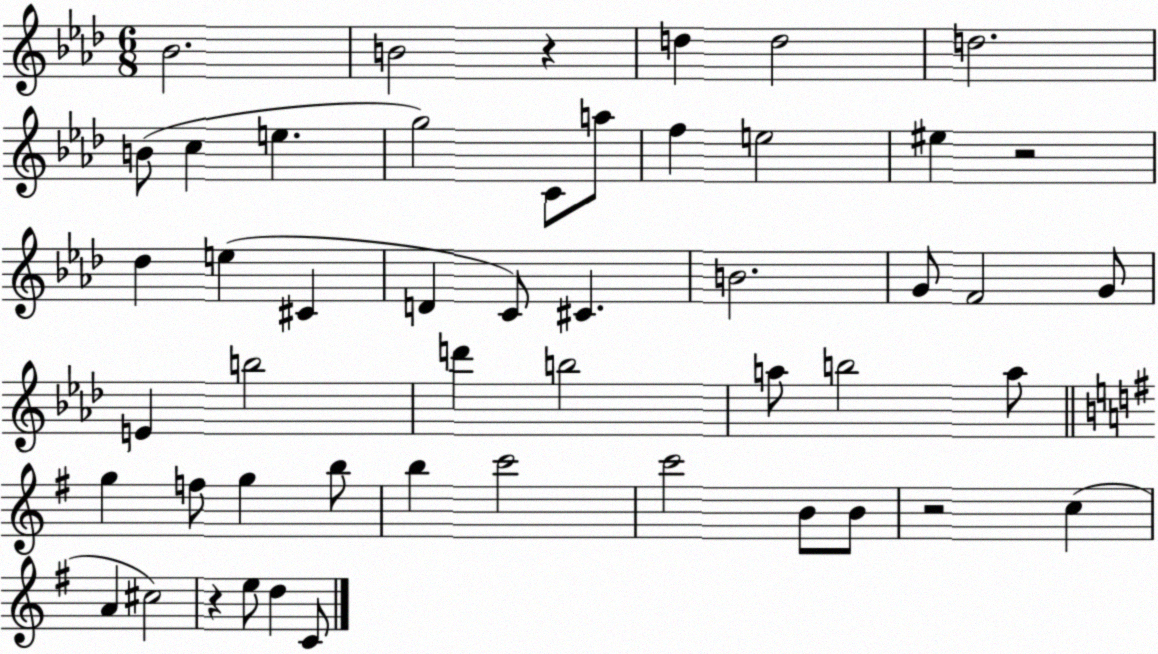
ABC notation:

X:1
T:
M:6/8
L:1/8
K:Ab
B6 | =B4 z2 | =d2 =d4 | =d6 |
(=B c2 =e3 | g4) C =a | f2 =e4 | ^e2 z4 |
d2 (=e2 ^C2 | =D2 C) ^C3 | =B6 | G F4 G |
=E2 =b4 | =d'2 =b4 | =a =b4 =a ||
K:Em
g2 =f g2 b | b2 c'4 | c'4 B B | z4 (c2 |
A2 ^c4) | z2 e d2 C |]